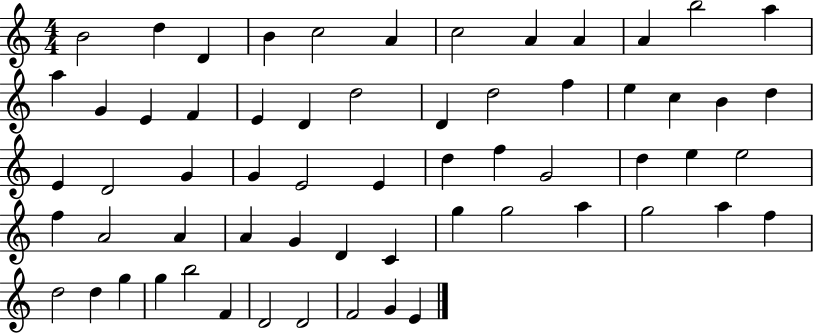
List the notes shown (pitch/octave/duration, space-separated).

B4/h D5/q D4/q B4/q C5/h A4/q C5/h A4/q A4/q A4/q B5/h A5/q A5/q G4/q E4/q F4/q E4/q D4/q D5/h D4/q D5/h F5/q E5/q C5/q B4/q D5/q E4/q D4/h G4/q G4/q E4/h E4/q D5/q F5/q G4/h D5/q E5/q E5/h F5/q A4/h A4/q A4/q G4/q D4/q C4/q G5/q G5/h A5/q G5/h A5/q F5/q D5/h D5/q G5/q G5/q B5/h F4/q D4/h D4/h F4/h G4/q E4/q